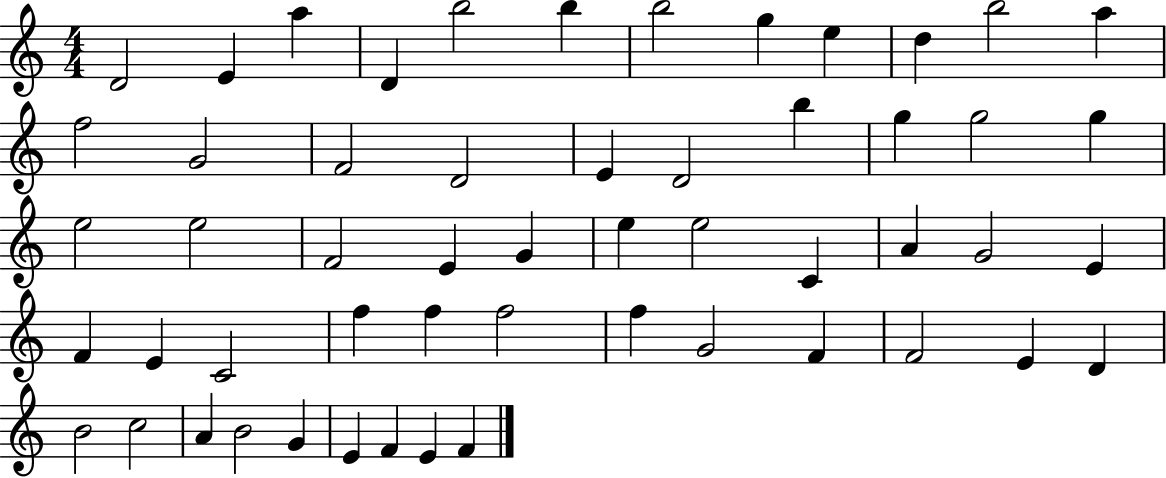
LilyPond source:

{
  \clef treble
  \numericTimeSignature
  \time 4/4
  \key c \major
  d'2 e'4 a''4 | d'4 b''2 b''4 | b''2 g''4 e''4 | d''4 b''2 a''4 | \break f''2 g'2 | f'2 d'2 | e'4 d'2 b''4 | g''4 g''2 g''4 | \break e''2 e''2 | f'2 e'4 g'4 | e''4 e''2 c'4 | a'4 g'2 e'4 | \break f'4 e'4 c'2 | f''4 f''4 f''2 | f''4 g'2 f'4 | f'2 e'4 d'4 | \break b'2 c''2 | a'4 b'2 g'4 | e'4 f'4 e'4 f'4 | \bar "|."
}